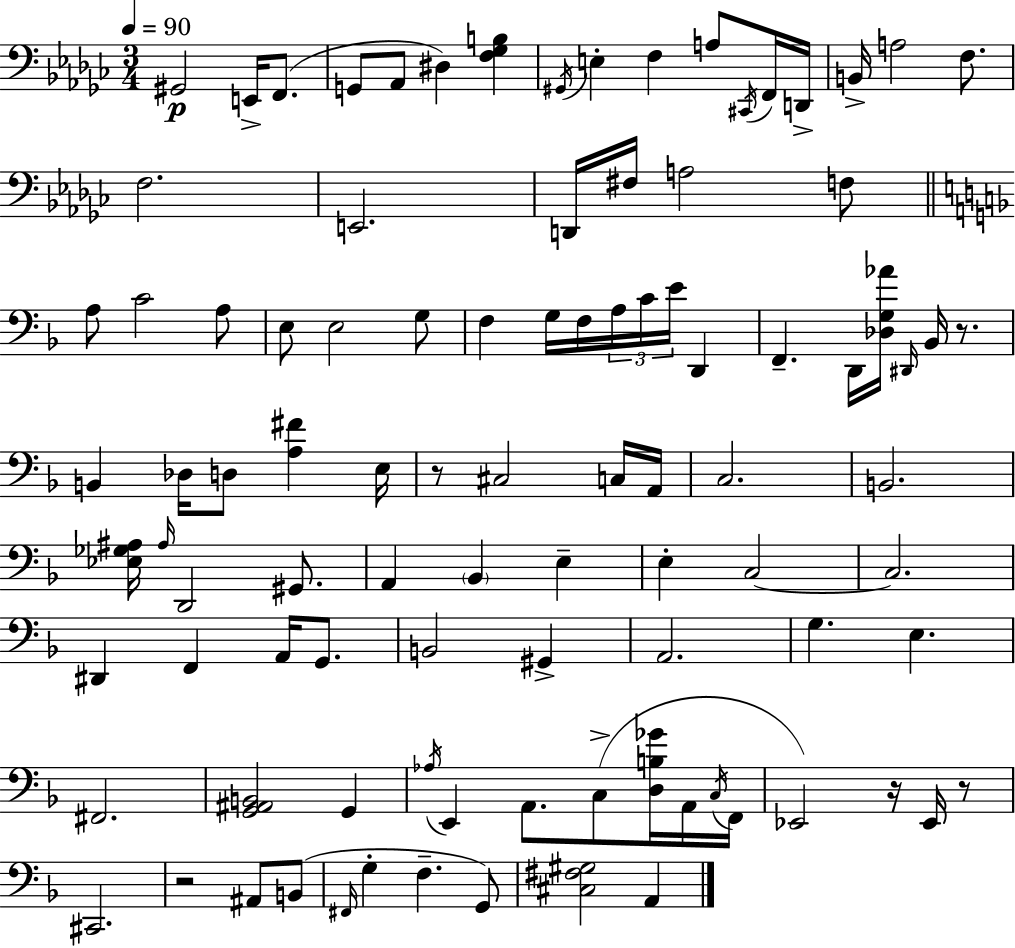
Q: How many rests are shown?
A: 5